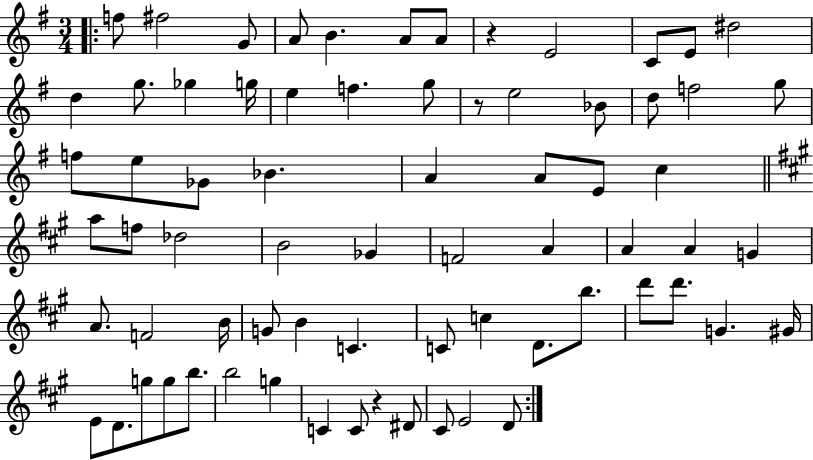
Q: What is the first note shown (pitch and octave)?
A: F5